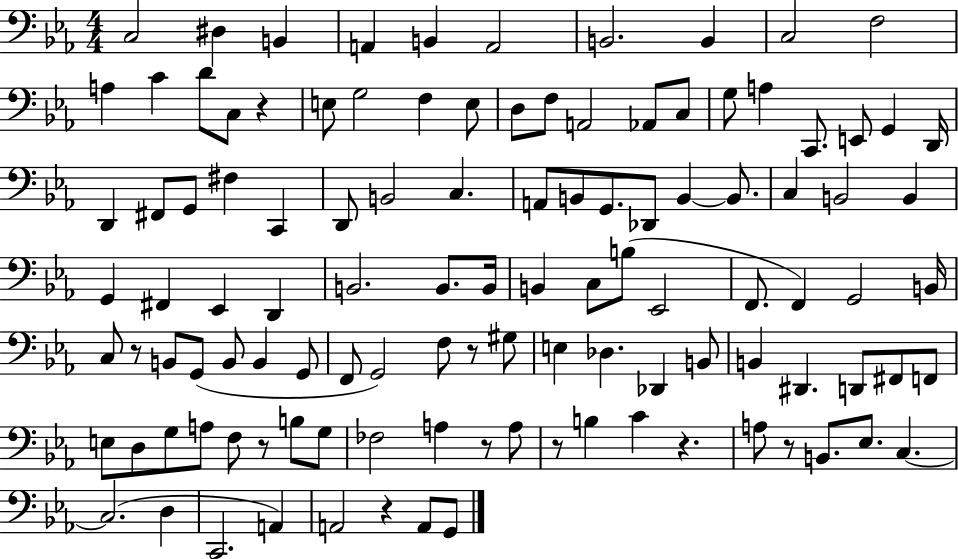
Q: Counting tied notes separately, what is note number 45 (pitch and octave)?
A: B2